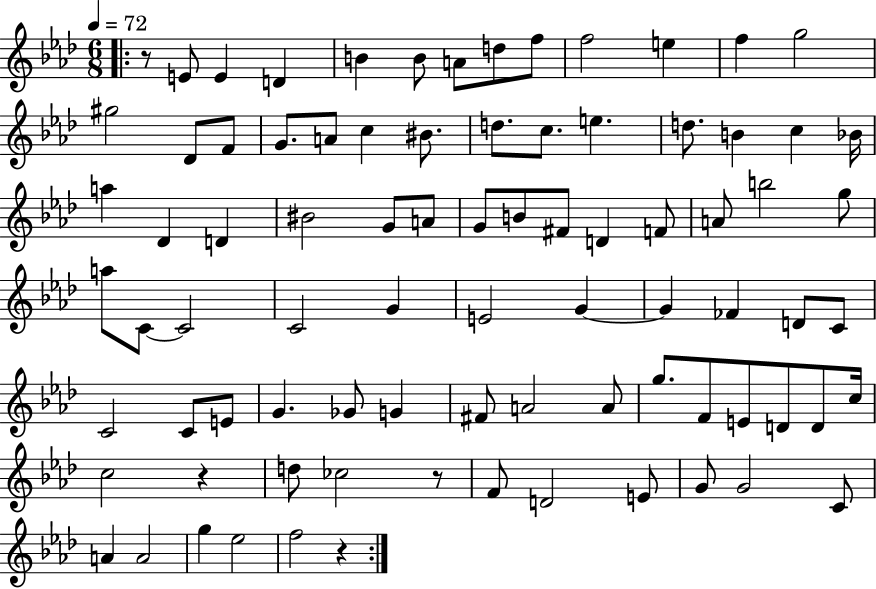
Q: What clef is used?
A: treble